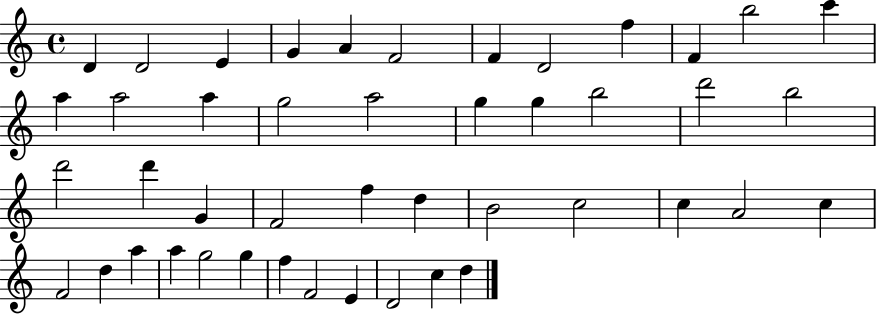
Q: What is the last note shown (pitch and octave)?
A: D5